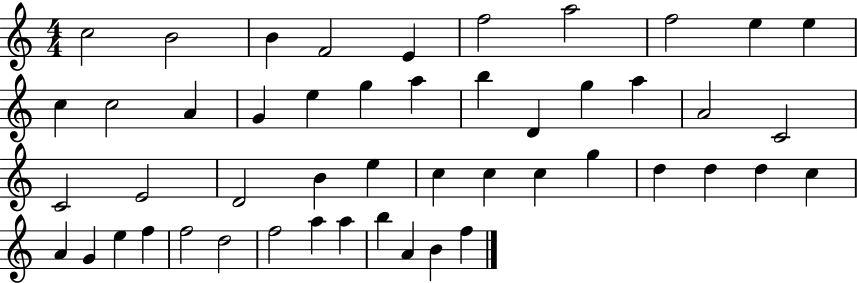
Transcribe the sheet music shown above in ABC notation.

X:1
T:
M:4/4
L:1/8
K:C
c4 B4 | B2 F4 E2 | f4 a4 | f4 e2 e2 |
c2 c4 A2 | G2 e2 g2 a2 | b2 D2 g2 a2 | A4 C4 |
C4 E4 | D4 B2 e2 | c2 c2 c2 g2 | d2 d2 d2 c2 |
A2 G2 e2 f2 | f4 d4 | f4 a2 a2 | b2 A2 B2 f2 |]